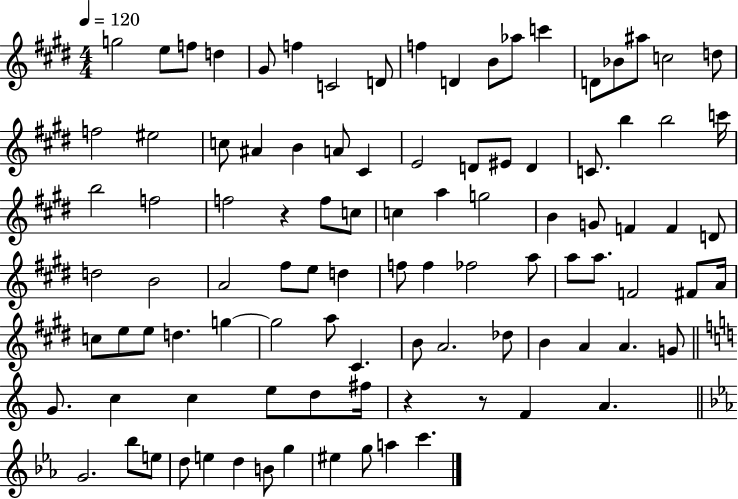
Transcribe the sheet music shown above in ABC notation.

X:1
T:
M:4/4
L:1/8
Q:1/4=120
K:E
=g4 e =f =d2 | G =f2 =C4 =D | =f2 =D2 B _a =c'2 | =D _B ^a =c4 =d |
=f4 ^e4 | =c ^A2 B2 =A ^C2 | E4 =D ^E =D2 | =C3/2 b2 b4 =c'/2 |
b4 =f4 | =f4 z2 =f =c | =c2 a2 =g4 | B2 =G =F2 =F2 =D |
=d4 B4 | A4 f e =d2 | =f =f2 _f4 a | a a3/2 =F4 ^F A/2 |
=c e e =d3 =g2- | =g4 a C3 | B A6 _d | B2 A2 A3 =G ||
K:C
G3/2 c2 c2 e d ^f/2 | z2 z F2 A3 ||
K:Eb
G6 b =e | d =e2 d2 =B g2 | ^e2 g =a2 c'3 |]